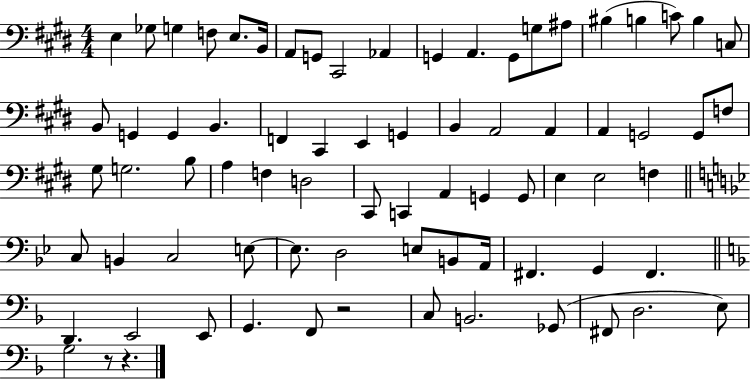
{
  \clef bass
  \numericTimeSignature
  \time 4/4
  \key e \major
  e4 ges8 g4 f8 e8. b,16 | a,8 g,8 cis,2 aes,4 | g,4 a,4. g,8 g8 ais8 | bis4( b4 c'8) b4 c8 | \break b,8 g,4 g,4 b,4. | f,4 cis,4 e,4 g,4 | b,4 a,2 a,4 | a,4 g,2 g,8 f8 | \break gis8 g2. b8 | a4 f4 d2 | cis,8 c,4 a,4 g,4 g,8 | e4 e2 f4 | \break \bar "||" \break \key bes \major c8 b,4 c2 e8~ | e8. d2 e8 b,8 a,16 | fis,4. g,4 fis,4. | \bar "||" \break \key f \major d,4. e,2 e,8 | g,4. f,8 r2 | c8 b,2. ges,8( | fis,8 d2. e8) | \break g2 r8 r4. | \bar "|."
}